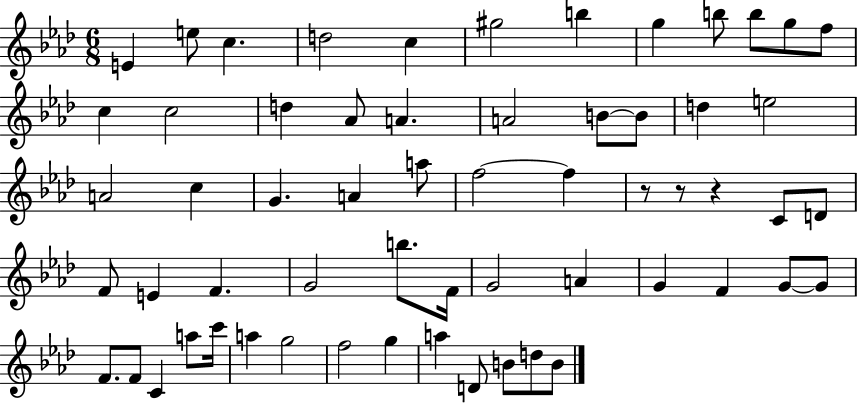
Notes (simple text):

E4/q E5/e C5/q. D5/h C5/q G#5/h B5/q G5/q B5/e B5/e G5/e F5/e C5/q C5/h D5/q Ab4/e A4/q. A4/h B4/e B4/e D5/q E5/h A4/h C5/q G4/q. A4/q A5/e F5/h F5/q R/e R/e R/q C4/e D4/e F4/e E4/q F4/q. G4/h B5/e. F4/s G4/h A4/q G4/q F4/q G4/e G4/e F4/e. F4/e C4/q A5/e C6/s A5/q G5/h F5/h G5/q A5/q D4/e B4/e D5/e B4/e